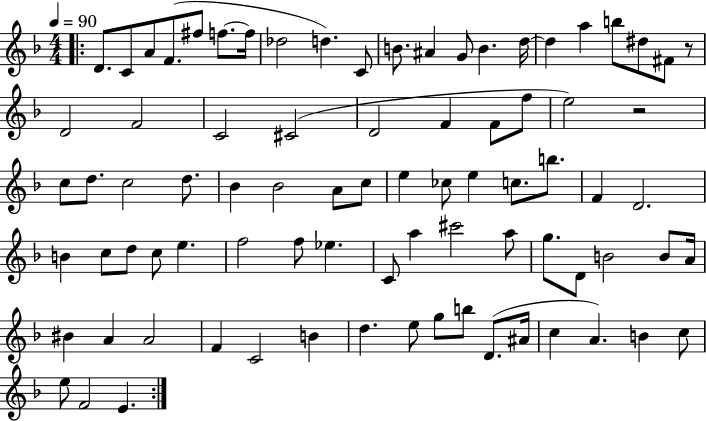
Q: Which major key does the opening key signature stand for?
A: F major